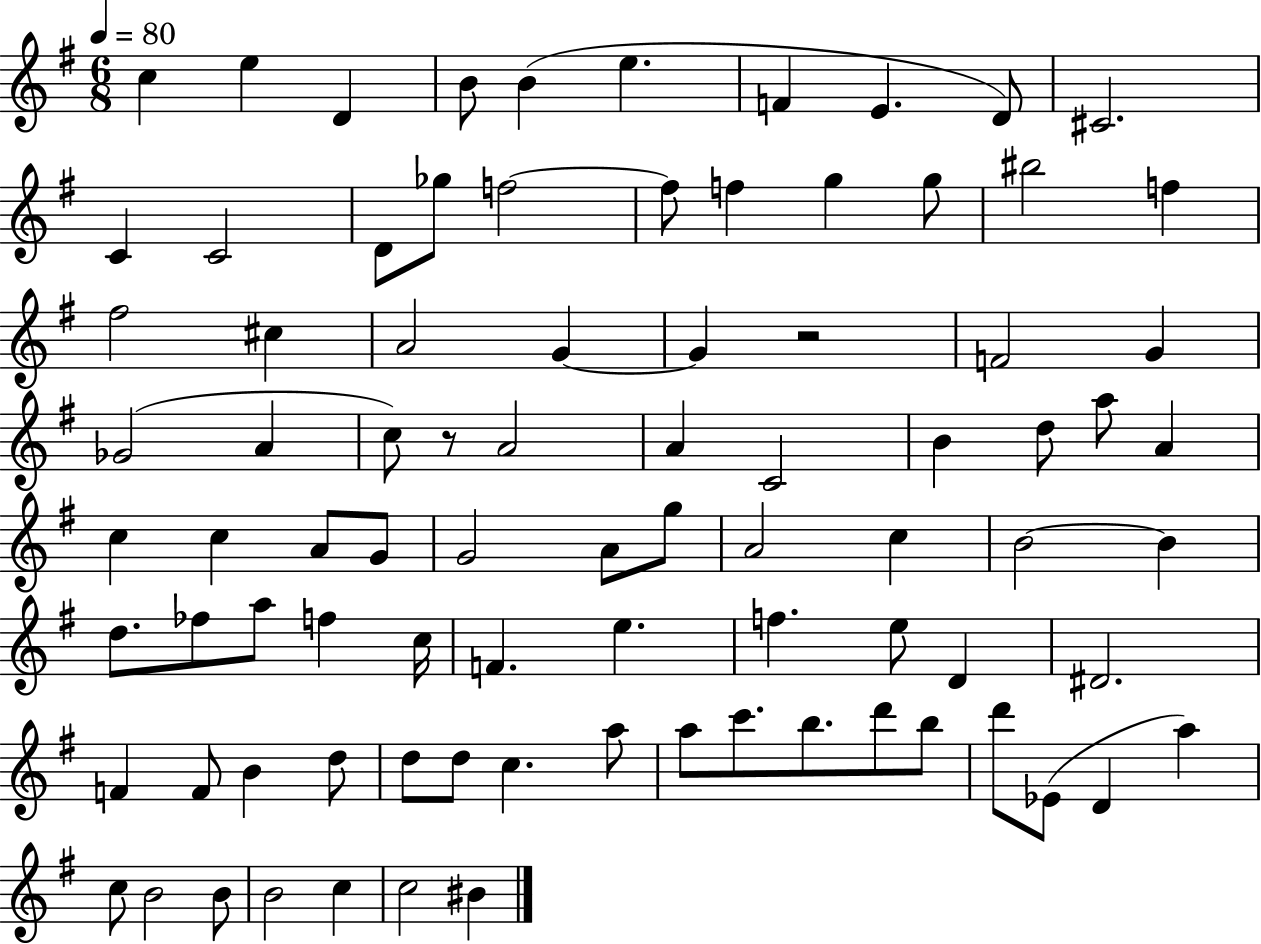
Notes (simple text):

C5/q E5/q D4/q B4/e B4/q E5/q. F4/q E4/q. D4/e C#4/h. C4/q C4/h D4/e Gb5/e F5/h F5/e F5/q G5/q G5/e B#5/h F5/q F#5/h C#5/q A4/h G4/q G4/q R/h F4/h G4/q Gb4/h A4/q C5/e R/e A4/h A4/q C4/h B4/q D5/e A5/e A4/q C5/q C5/q A4/e G4/e G4/h A4/e G5/e A4/h C5/q B4/h B4/q D5/e. Fb5/e A5/e F5/q C5/s F4/q. E5/q. F5/q. E5/e D4/q D#4/h. F4/q F4/e B4/q D5/e D5/e D5/e C5/q. A5/e A5/e C6/e. B5/e. D6/e B5/e D6/e Eb4/e D4/q A5/q C5/e B4/h B4/e B4/h C5/q C5/h B#4/q